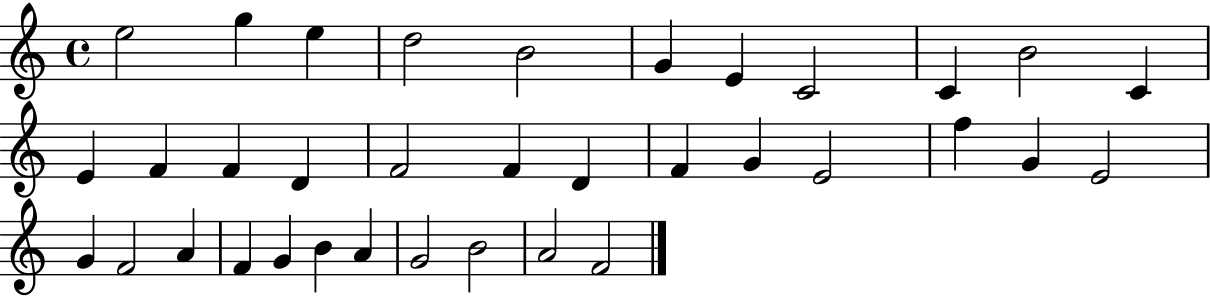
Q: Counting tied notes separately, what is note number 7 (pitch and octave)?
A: E4